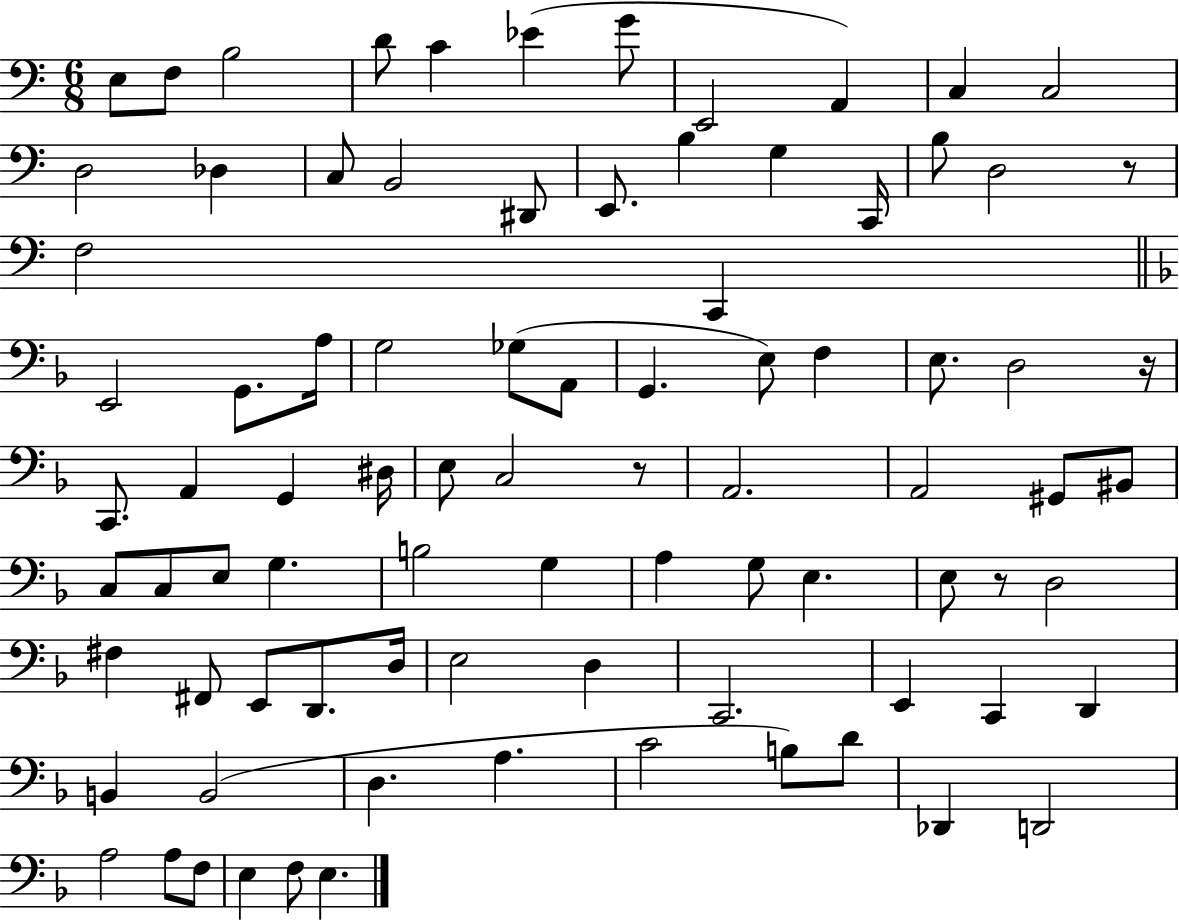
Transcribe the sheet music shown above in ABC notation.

X:1
T:
M:6/8
L:1/8
K:C clef=bass
E, F, B,4 | D C2 (_E2 G | E,,4 A,,2) | C,2 C,4 |
D,4 _D,2 | C, B,,4 ^D,, | E,,3/2 B,2 G,2 C,,/2 | B, D,4 z |
F,4 C,,2 ||
K:F clef=bass
E,,4 G,,3/2 A,/2 | G,4 (_G, A,, | G,,3 E,) F,2 | E,3/2 D,4 z/2 |
C,,3/2 A,,2 G,,2 ^D,/2 | E, C,4 z | A,,6 | A,,4 ^G,, ^B,, |
C, C, E, G,3 | =B,4 G,2 | A,2 G, E,3 | E, z D,4 |
^F,2 ^F,, E,, D,,3/2 D,/2 | E,4 D,2 | C,,6 | E,,2 C,,2 D,,2 |
=B,,2 (=B,,4 | D,3 A,3 | C4 =B,) D | _D,,2 =D,,4 |
A,4 A, F, | E,2 F, E,3 |]